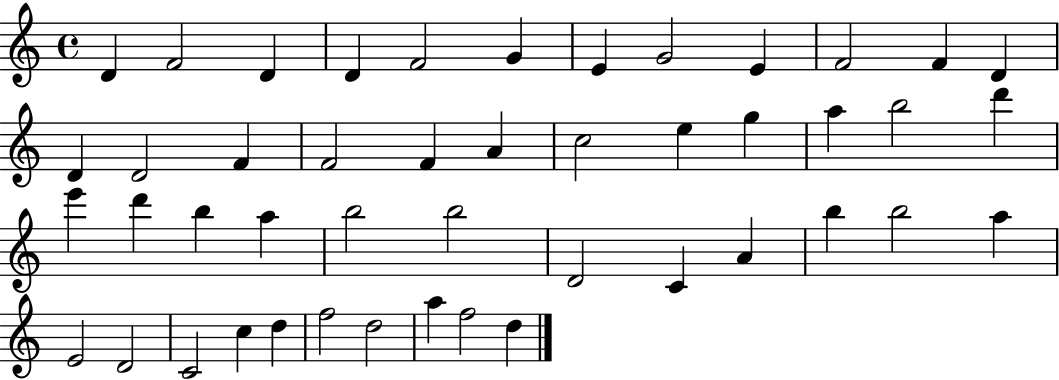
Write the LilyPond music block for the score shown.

{
  \clef treble
  \time 4/4
  \defaultTimeSignature
  \key c \major
  d'4 f'2 d'4 | d'4 f'2 g'4 | e'4 g'2 e'4 | f'2 f'4 d'4 | \break d'4 d'2 f'4 | f'2 f'4 a'4 | c''2 e''4 g''4 | a''4 b''2 d'''4 | \break e'''4 d'''4 b''4 a''4 | b''2 b''2 | d'2 c'4 a'4 | b''4 b''2 a''4 | \break e'2 d'2 | c'2 c''4 d''4 | f''2 d''2 | a''4 f''2 d''4 | \break \bar "|."
}